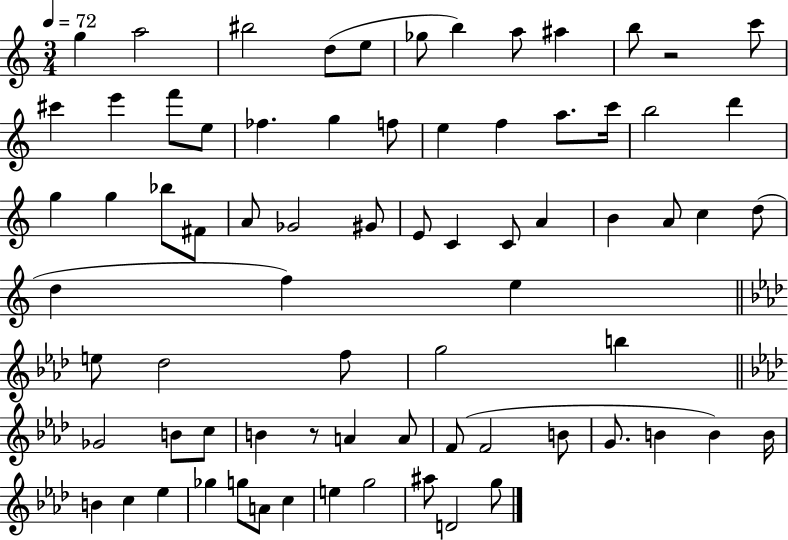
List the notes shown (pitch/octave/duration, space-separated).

G5/q A5/h B#5/h D5/e E5/e Gb5/e B5/q A5/e A#5/q B5/e R/h C6/e C#6/q E6/q F6/e E5/e Fb5/q. G5/q F5/e E5/q F5/q A5/e. C6/s B5/h D6/q G5/q G5/q Bb5/e F#4/e A4/e Gb4/h G#4/e E4/e C4/q C4/e A4/q B4/q A4/e C5/q D5/e D5/q F5/q E5/q E5/e Db5/h F5/e G5/h B5/q Gb4/h B4/e C5/e B4/q R/e A4/q A4/e F4/e F4/h B4/e G4/e. B4/q B4/q B4/s B4/q C5/q Eb5/q Gb5/q G5/e A4/e C5/q E5/q G5/h A#5/e D4/h G5/e